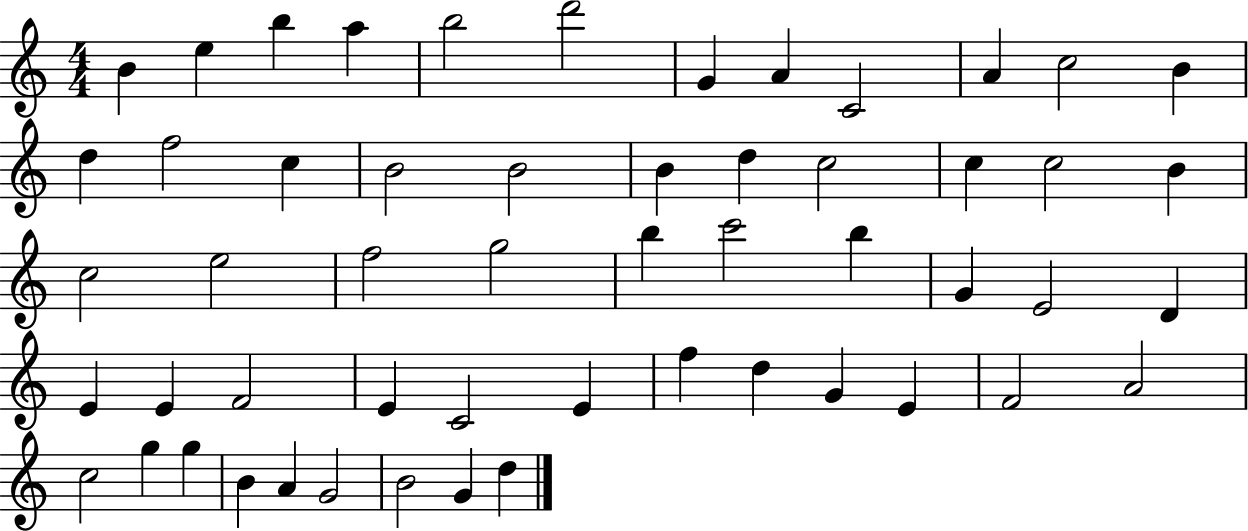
X:1
T:
M:4/4
L:1/8
K:C
B2 e2 b2 a2 | b4 d'4 | G2 A2 C4 | A2 c4 B2 |
d2 f4 c2 | B4 B4 | B2 d2 c4 | c2 c4 B2 |
c4 e4 | f4 g4 | b2 c'4 b2 | G2 E4 D2 |
E2 E2 F4 | E2 C4 E2 | f2 d2 G2 E2 | F4 A4 |
c4 g2 g2 | B2 A2 G4 | B4 G2 d2 |]